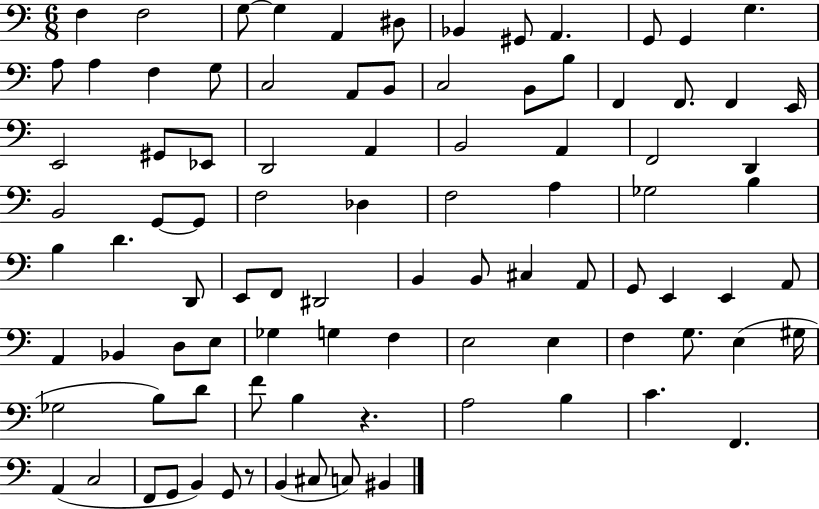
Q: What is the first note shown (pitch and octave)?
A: F3